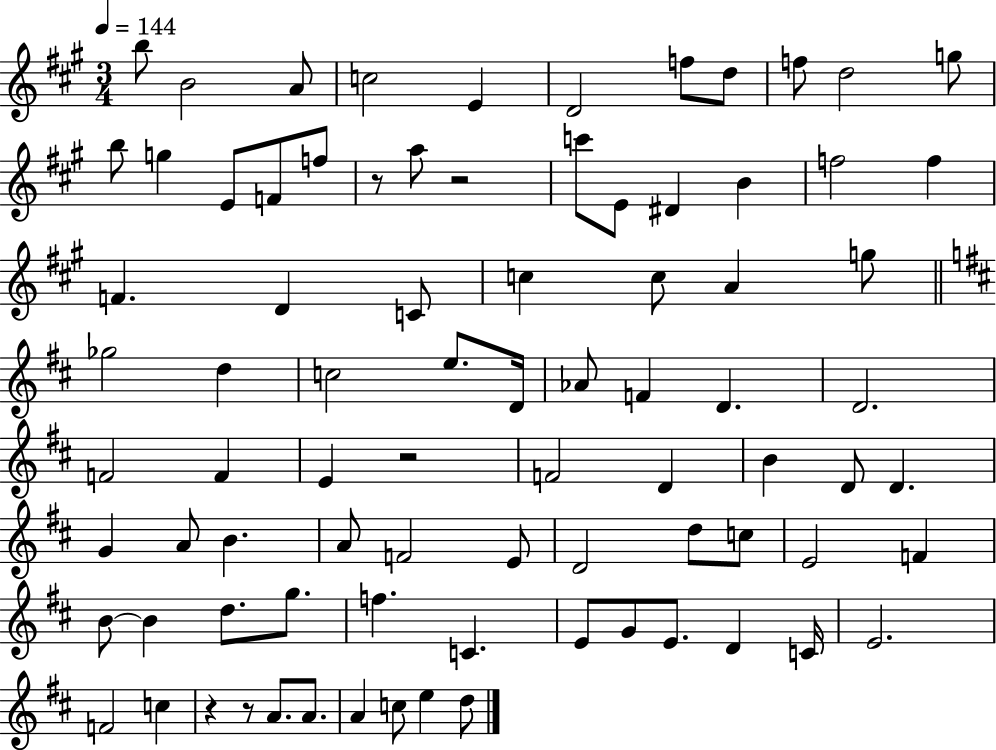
X:1
T:
M:3/4
L:1/8
Q:1/4=144
K:A
b B4 A | =c4 E2 | D4 =f d | =f d4 =g |
b =g2 E =F =f | z a z4 | =c' E ^D2 B2 | =f4 =f2 |
=F3 D2 =C | =c2 =c A2 =g ||
K:D
_g4 d2 | =c4 e3/2 D/2 | _A =F2 D3 | D6 |
=F4 =F2 | E2 z4 | =F4 D2 | B2 D D3 |
G2 A B3 | A =F4 E | D4 d =c | E4 =F2 |
B- B2 d3/2 g3/2 | =f3 =C3 | E G E3/2 D2 =C/2 | E6 |
=F4 =c2 | z2 z A3/2 A3/2 | A2 =c e2 d |]